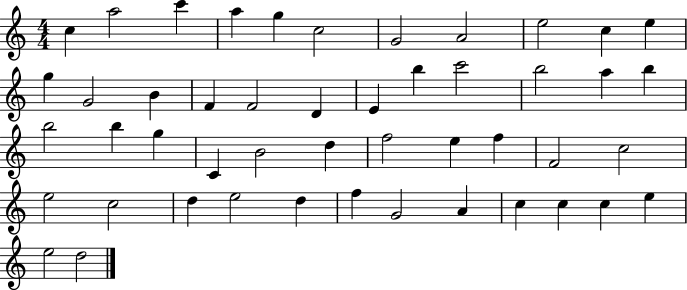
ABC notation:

X:1
T:
M:4/4
L:1/8
K:C
c2 a4 c'2 | a2 g2 c4 | G4 A4 | e4 c2 e2 |
g2 G4 B2 | F2 F4 D2 | E2 b2 c'4 | b4 a2 b2 |
b4 b2 g2 | C2 B4 d2 | f4 e2 f2 | F4 c4 |
e4 c4 | d2 e4 d2 | f2 G4 A2 | c2 c2 c2 e2 |
e4 d4 |]